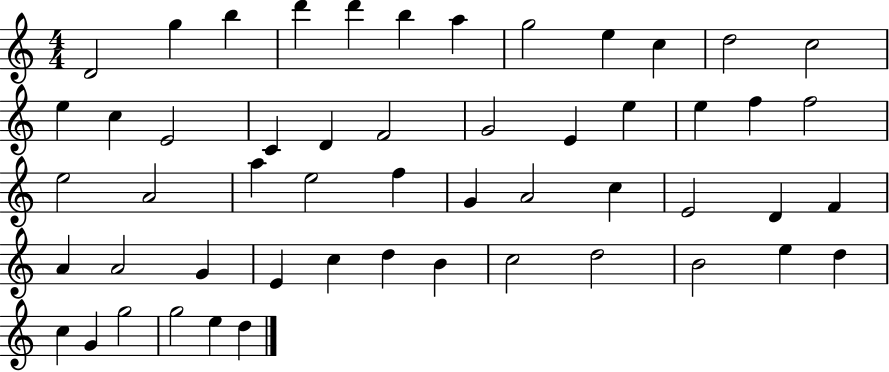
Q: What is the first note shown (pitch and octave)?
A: D4